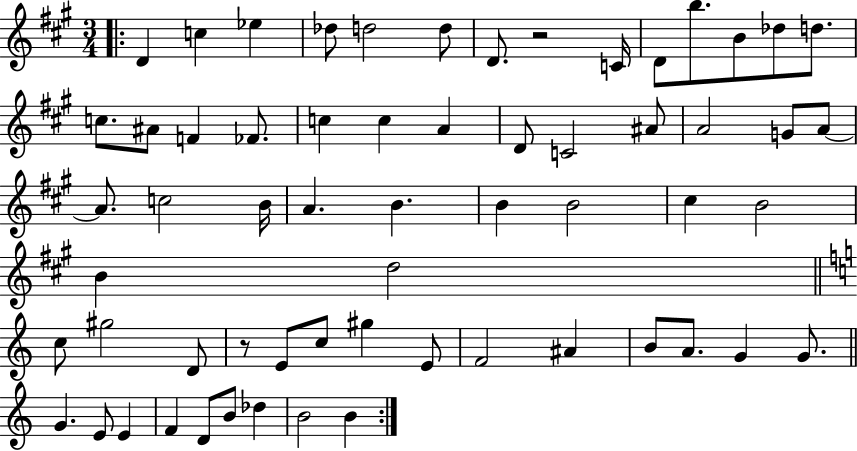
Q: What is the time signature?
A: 3/4